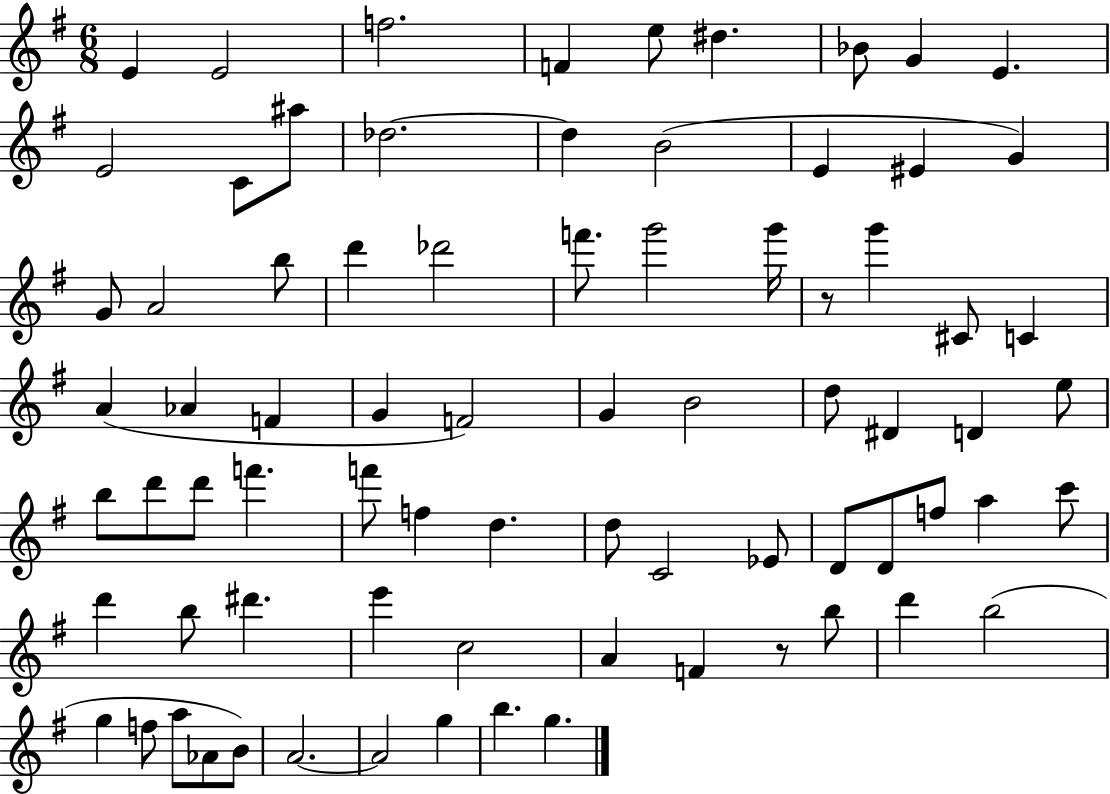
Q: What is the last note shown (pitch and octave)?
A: G5